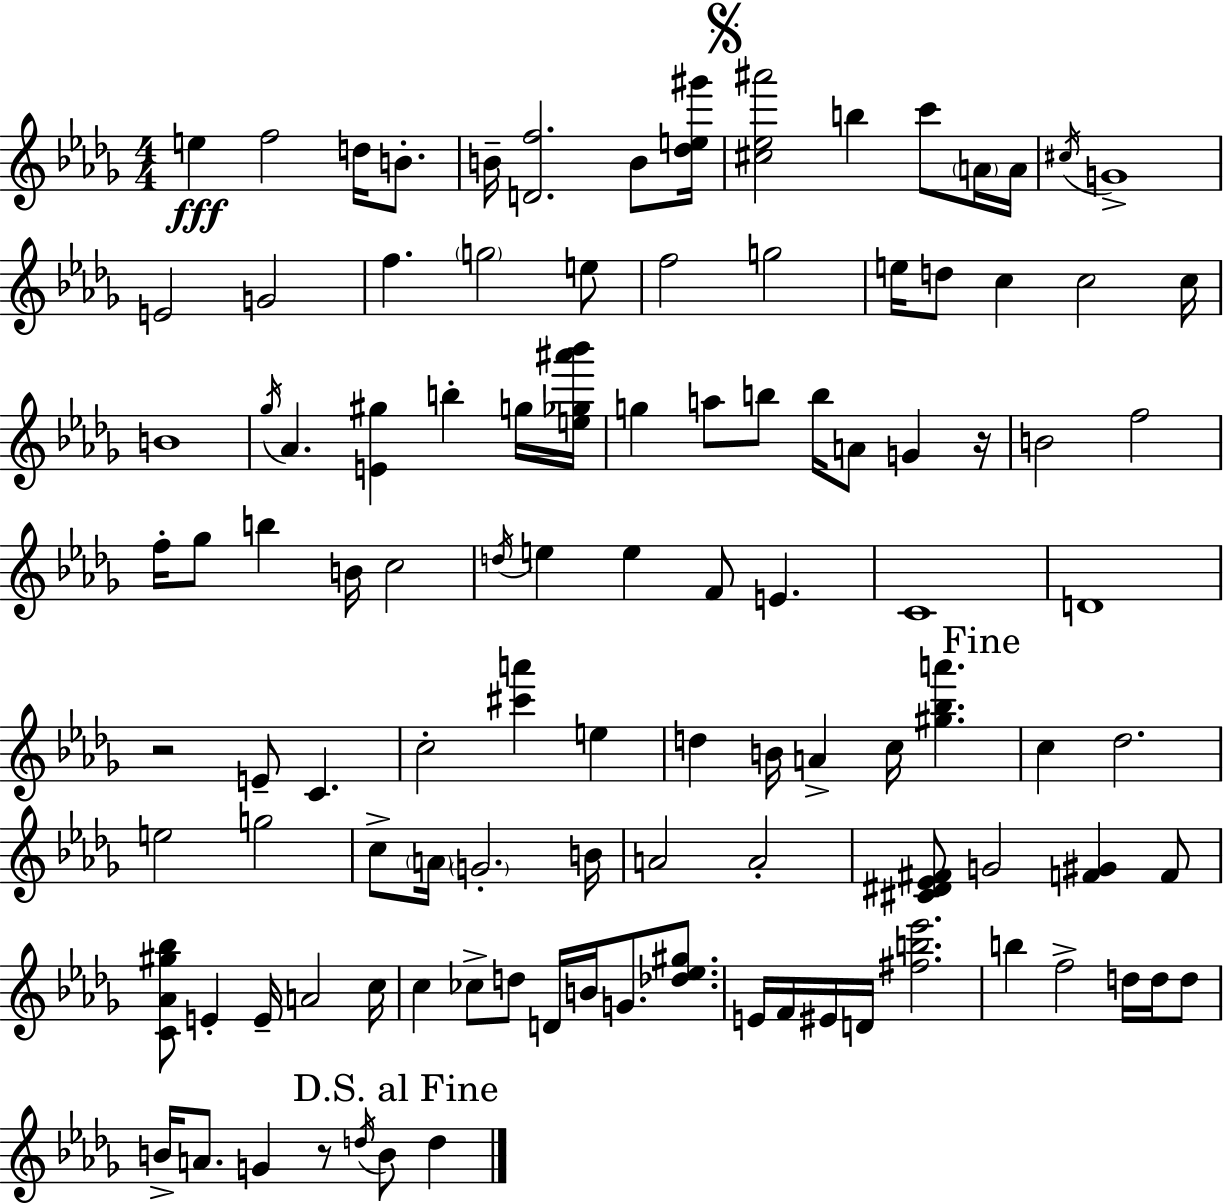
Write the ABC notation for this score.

X:1
T:
M:4/4
L:1/8
K:Bbm
!fff!=e2 f4 =d/2 .=B3/2 | !tenuto!=B/2 [=Df]6 =B [_d=e^g']/2 !segno!| [^ce^a']4 =b2 =c' =A/2 =A/2 | {/^c/2} !accent!=G8 |
=E4 =G4 | f3 =g4 =e | f4 =g4 | =e/2 =d c2 c4 c/2 |
=B8 | {/g/2} A3 [=E^g]2 .=b2 =g/2 [=e_g^a'_b']/2 | =g2 =a =b =b/2 =A =G2 z/2 | =B4 f4 |
.f/2 g =b2 =B/2 c4 | {/=d/2} =e2 =e2 F =E3 | C8 | =D8 |
z4 !tenuto!=E C3 | .c4 [^c'=a']2 =e2 | =d2 =B/2 !accent!=A2 c/2 [^g_b=a']3 "^Fine"| c2 d6 |
=e4 =g4 | !accent!c =A/2 .=G6 =B/2 | =A4 .=A4 | [^C^DE^F] =G4 [=F^G]2 =F |
[CA^gb] .=E2 !tenuto!=E/2 =A4 c/2 | c2 !accent!_c =d =D/2 =B/2 =G3/2 [_de^g]3/2 | =E/2 F/2 ^E/2 =D/2 [^f=b_e']6 | =b2 !accent!f4 =d/2 =d/2 =d |
!accent!=B/2 =A3/2 =G2 z {/=d/2} =B =d2 "^D.S. al Fine"|]